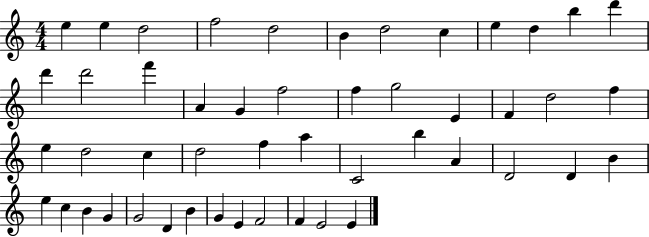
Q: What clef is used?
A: treble